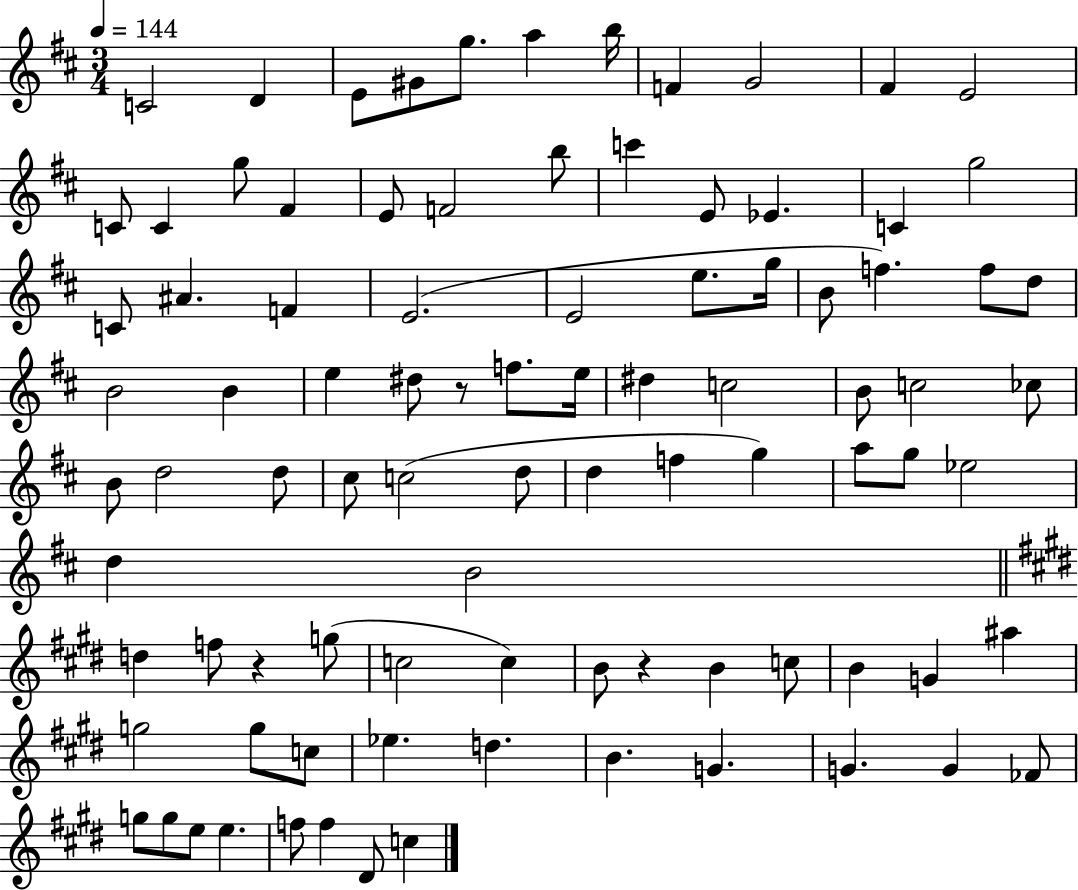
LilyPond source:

{
  \clef treble
  \numericTimeSignature
  \time 3/4
  \key d \major
  \tempo 4 = 144
  c'2 d'4 | e'8 gis'8 g''8. a''4 b''16 | f'4 g'2 | fis'4 e'2 | \break c'8 c'4 g''8 fis'4 | e'8 f'2 b''8 | c'''4 e'8 ees'4. | c'4 g''2 | \break c'8 ais'4. f'4 | e'2.( | e'2 e''8. g''16 | b'8 f''4.) f''8 d''8 | \break b'2 b'4 | e''4 dis''8 r8 f''8. e''16 | dis''4 c''2 | b'8 c''2 ces''8 | \break b'8 d''2 d''8 | cis''8 c''2( d''8 | d''4 f''4 g''4) | a''8 g''8 ees''2 | \break d''4 b'2 | \bar "||" \break \key e \major d''4 f''8 r4 g''8( | c''2 c''4) | b'8 r4 b'4 c''8 | b'4 g'4 ais''4 | \break g''2 g''8 c''8 | ees''4. d''4. | b'4. g'4. | g'4. g'4 fes'8 | \break g''8 g''8 e''8 e''4. | f''8 f''4 dis'8 c''4 | \bar "|."
}